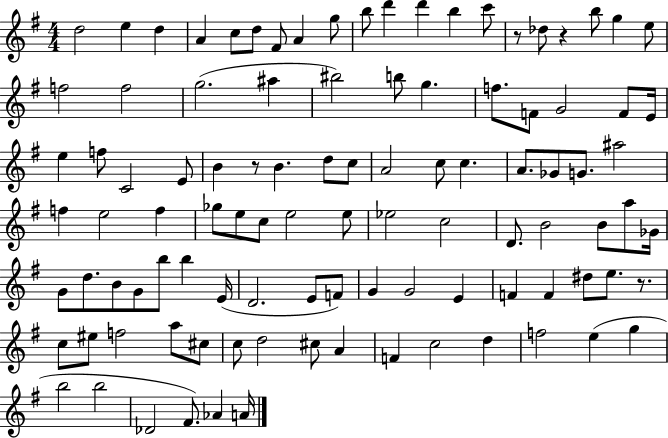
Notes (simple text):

D5/h E5/q D5/q A4/q C5/e D5/e F#4/e A4/q G5/e B5/e D6/q D6/q B5/q C6/e R/e Db5/e R/q B5/e G5/q E5/e F5/h F5/h G5/h. A#5/q B#5/h B5/e G5/q. F5/e. F4/e G4/h F4/e E4/s E5/q F5/e C4/h E4/e B4/q R/e B4/q. D5/e C5/e A4/h C5/e C5/q. A4/e. Gb4/e G4/e. A#5/h F5/q E5/h F5/q Gb5/e E5/e C5/e E5/h E5/e Eb5/h C5/h D4/e. B4/h B4/e A5/e Gb4/s G4/e D5/e. B4/e G4/e B5/e B5/q E4/s D4/h. E4/e F4/e G4/q G4/h E4/q F4/q F4/q D#5/e E5/e. R/e. C5/e E#5/e F5/h A5/e C#5/e C5/e D5/h C#5/e A4/q F4/q C5/h D5/q F5/h E5/q G5/q B5/h B5/h Db4/h F#4/e. Ab4/q A4/s